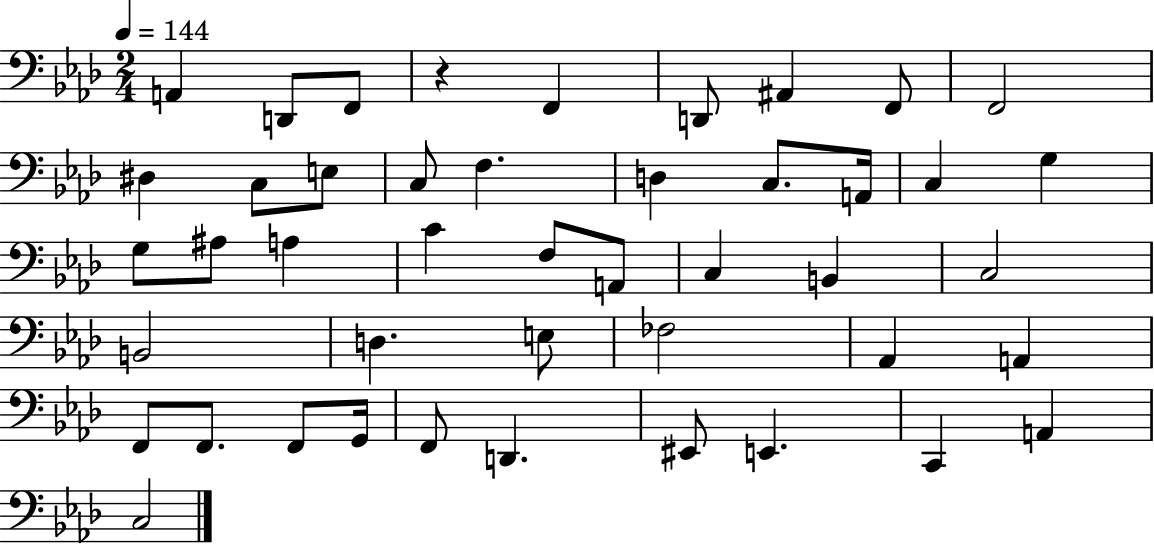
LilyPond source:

{
  \clef bass
  \numericTimeSignature
  \time 2/4
  \key aes \major
  \tempo 4 = 144
  a,4 d,8 f,8 | r4 f,4 | d,8 ais,4 f,8 | f,2 | \break dis4 c8 e8 | c8 f4. | d4 c8. a,16 | c4 g4 | \break g8 ais8 a4 | c'4 f8 a,8 | c4 b,4 | c2 | \break b,2 | d4. e8 | fes2 | aes,4 a,4 | \break f,8 f,8. f,8 g,16 | f,8 d,4. | eis,8 e,4. | c,4 a,4 | \break c2 | \bar "|."
}